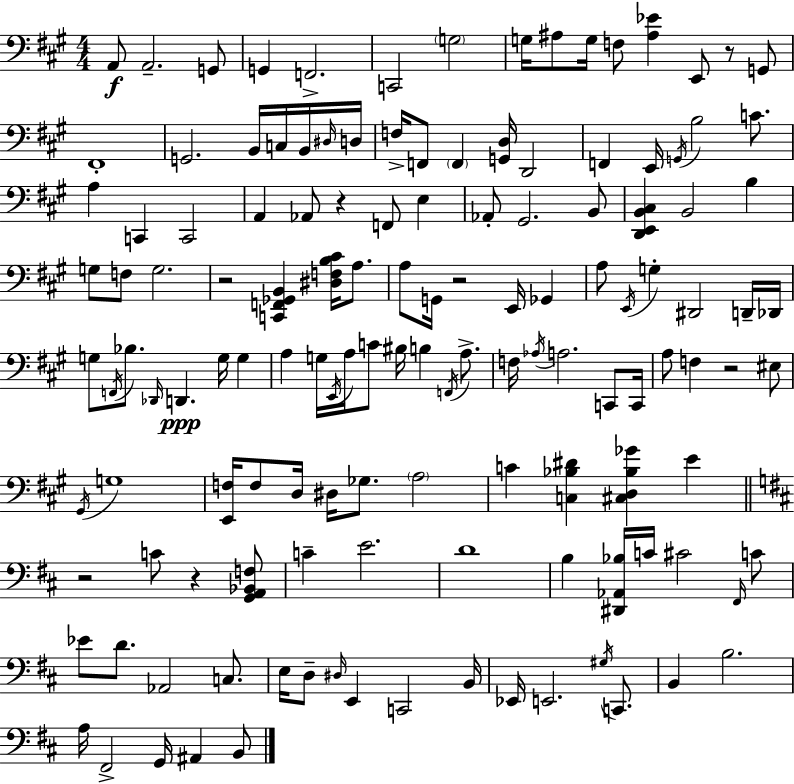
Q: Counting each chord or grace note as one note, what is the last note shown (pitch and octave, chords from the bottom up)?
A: B2